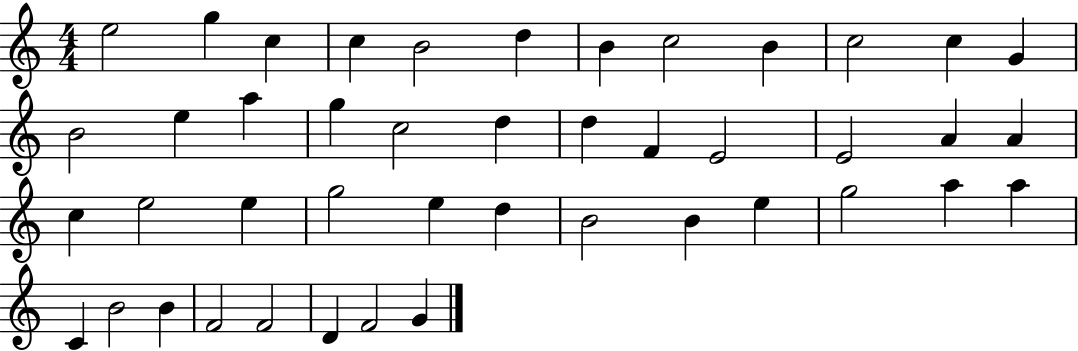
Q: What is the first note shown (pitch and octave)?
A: E5